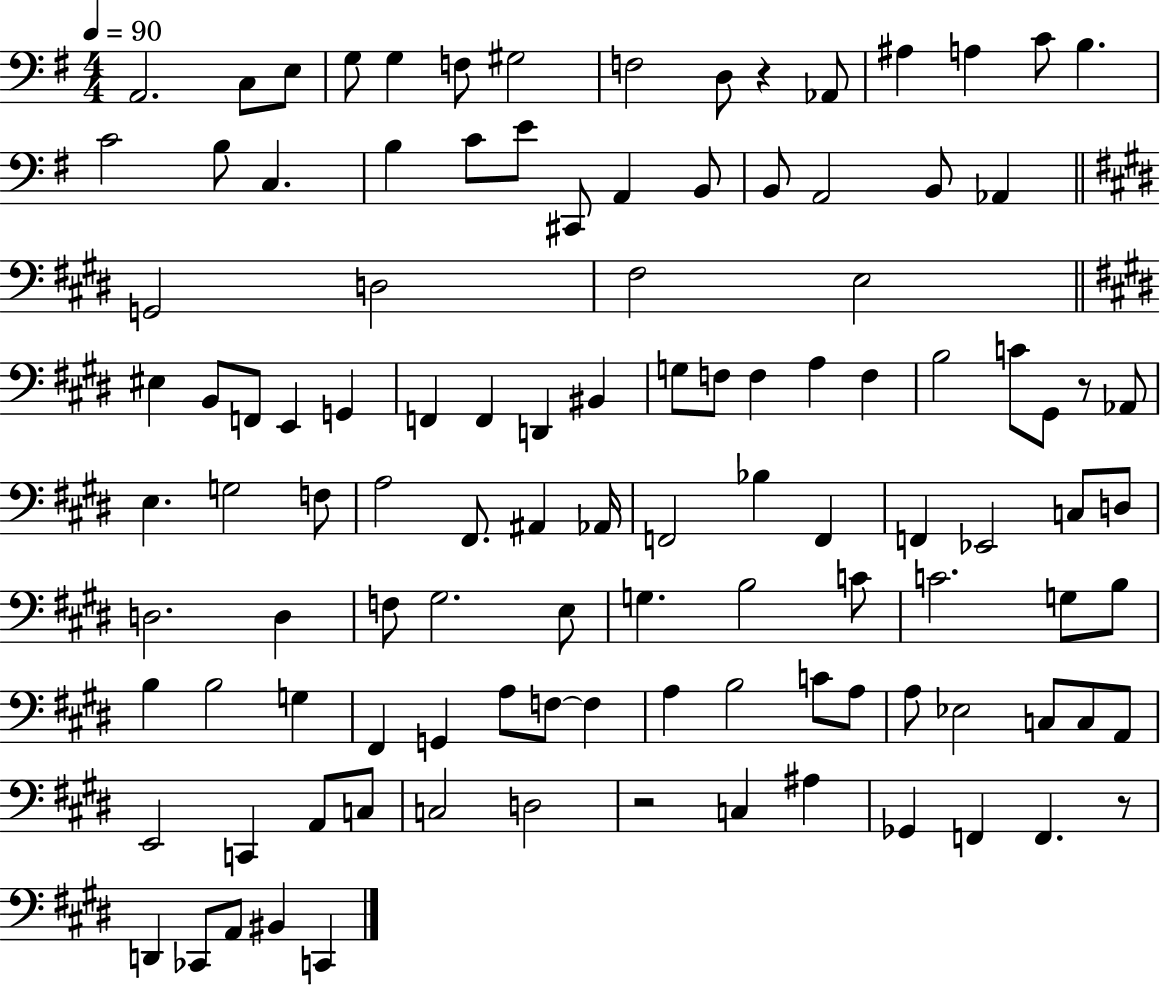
A2/h. C3/e E3/e G3/e G3/q F3/e G#3/h F3/h D3/e R/q Ab2/e A#3/q A3/q C4/e B3/q. C4/h B3/e C3/q. B3/q C4/e E4/e C#2/e A2/q B2/e B2/e A2/h B2/e Ab2/q G2/h D3/h F#3/h E3/h E#3/q B2/e F2/e E2/q G2/q F2/q F2/q D2/q B#2/q G3/e F3/e F3/q A3/q F3/q B3/h C4/e G#2/e R/e Ab2/e E3/q. G3/h F3/e A3/h F#2/e. A#2/q Ab2/s F2/h Bb3/q F2/q F2/q Eb2/h C3/e D3/e D3/h. D3/q F3/e G#3/h. E3/e G3/q. B3/h C4/e C4/h. G3/e B3/e B3/q B3/h G3/q F#2/q G2/q A3/e F3/e F3/q A3/q B3/h C4/e A3/e A3/e Eb3/h C3/e C3/e A2/e E2/h C2/q A2/e C3/e C3/h D3/h R/h C3/q A#3/q Gb2/q F2/q F2/q. R/e D2/q Cb2/e A2/e B#2/q C2/q